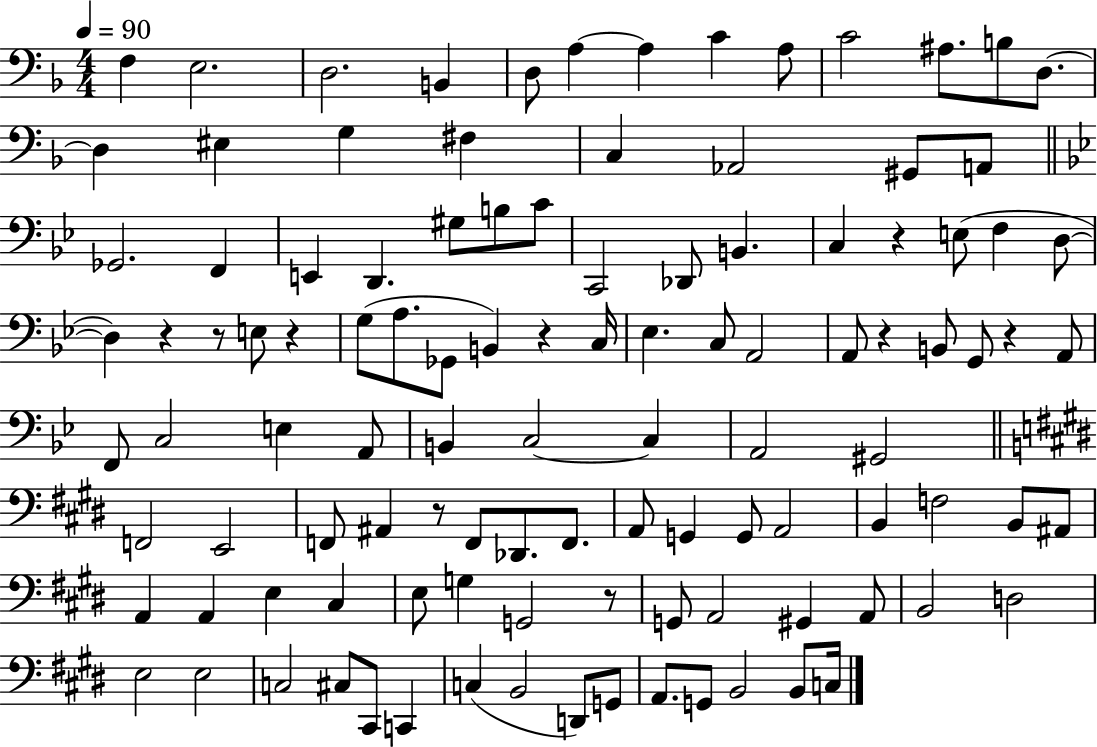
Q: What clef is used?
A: bass